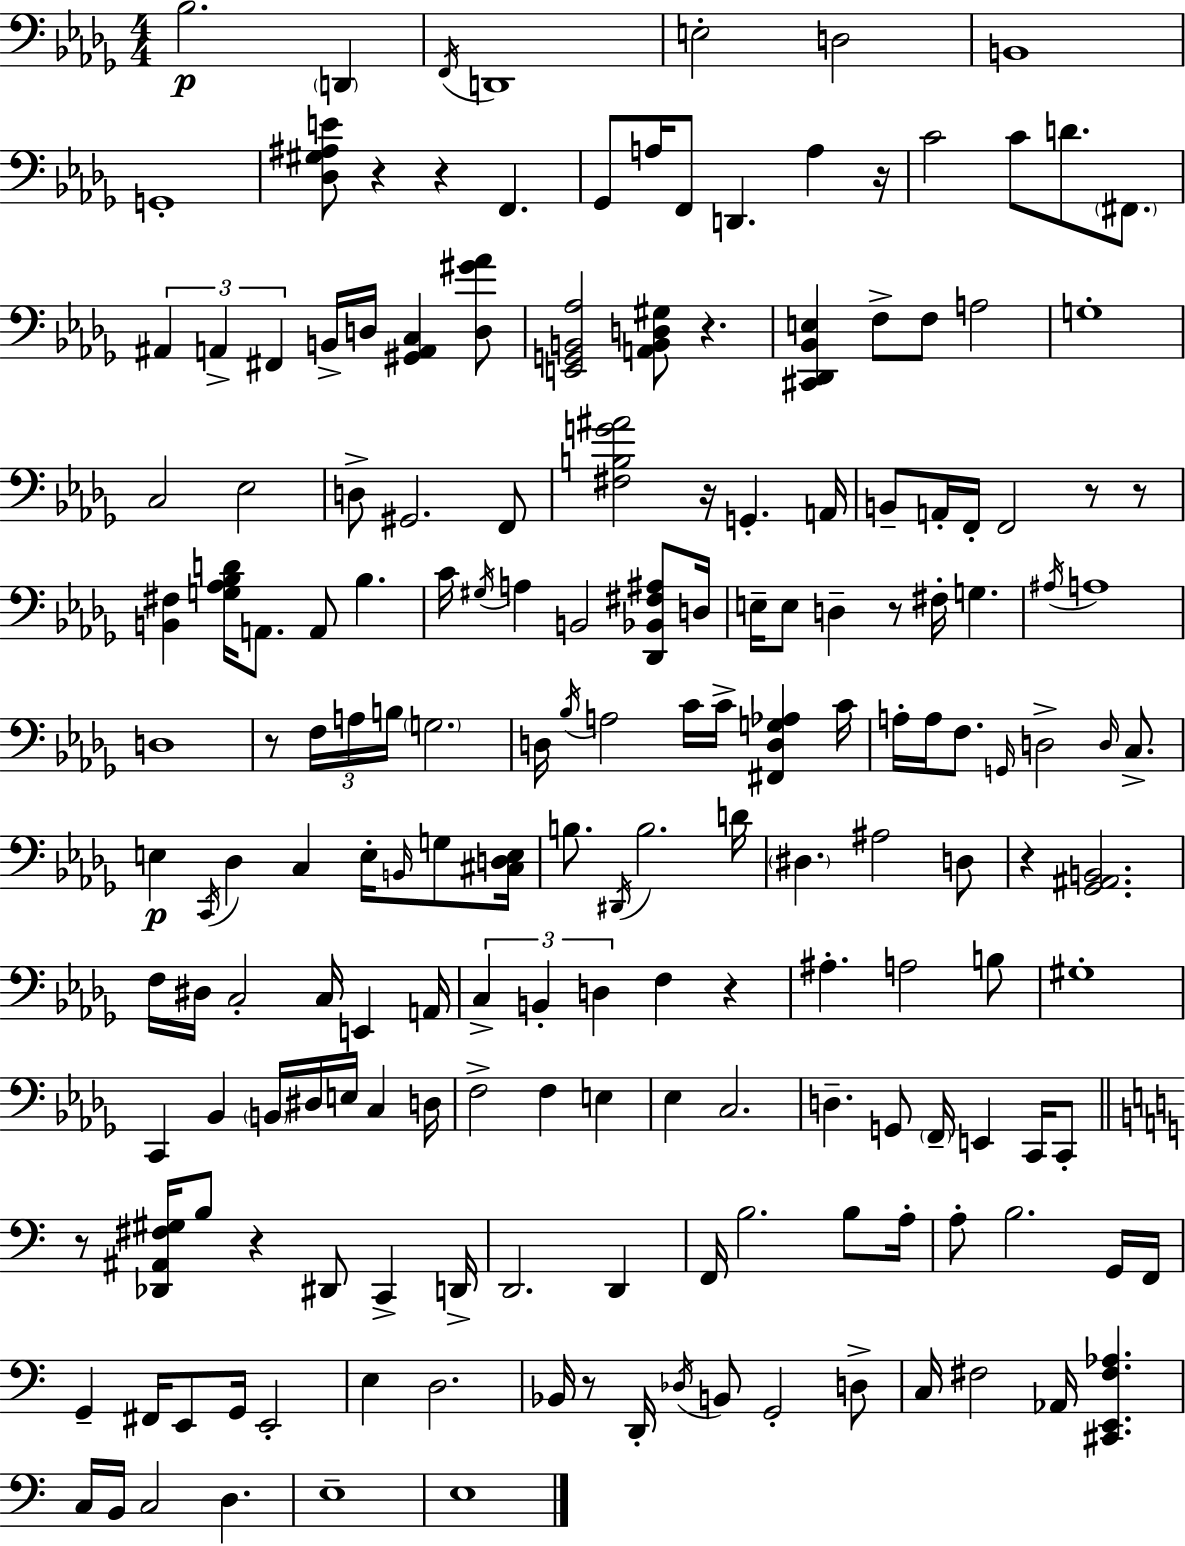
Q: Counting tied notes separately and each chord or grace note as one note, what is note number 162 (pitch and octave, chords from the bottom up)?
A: [C#2,E2,F#3,Ab3]